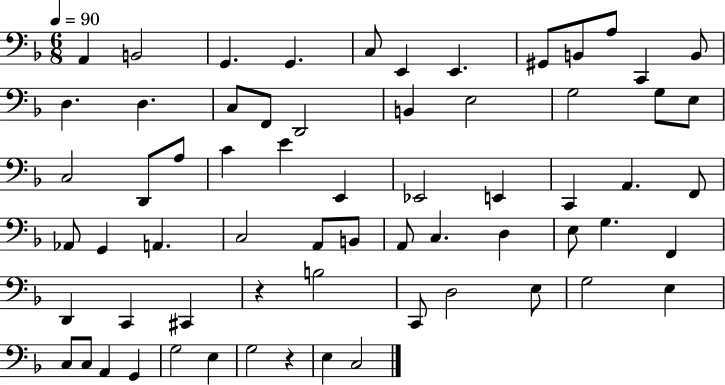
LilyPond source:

{
  \clef bass
  \numericTimeSignature
  \time 6/8
  \key f \major
  \tempo 4 = 90
  a,4 b,2 | g,4. g,4. | c8 e,4 e,4. | gis,8 b,8 a8 c,4 b,8 | \break d4. d4. | c8 f,8 d,2 | b,4 e2 | g2 g8 e8 | \break c2 d,8 a8 | c'4 e'4 e,4 | ees,2 e,4 | c,4 a,4. f,8 | \break aes,8 g,4 a,4. | c2 a,8 b,8 | a,8 c4. d4 | e8 g4. f,4 | \break d,4 c,4 cis,4 | r4 b2 | c,8 d2 e8 | g2 e4 | \break c8 c8 a,4 g,4 | g2 e4 | g2 r4 | e4 c2 | \break \bar "|."
}